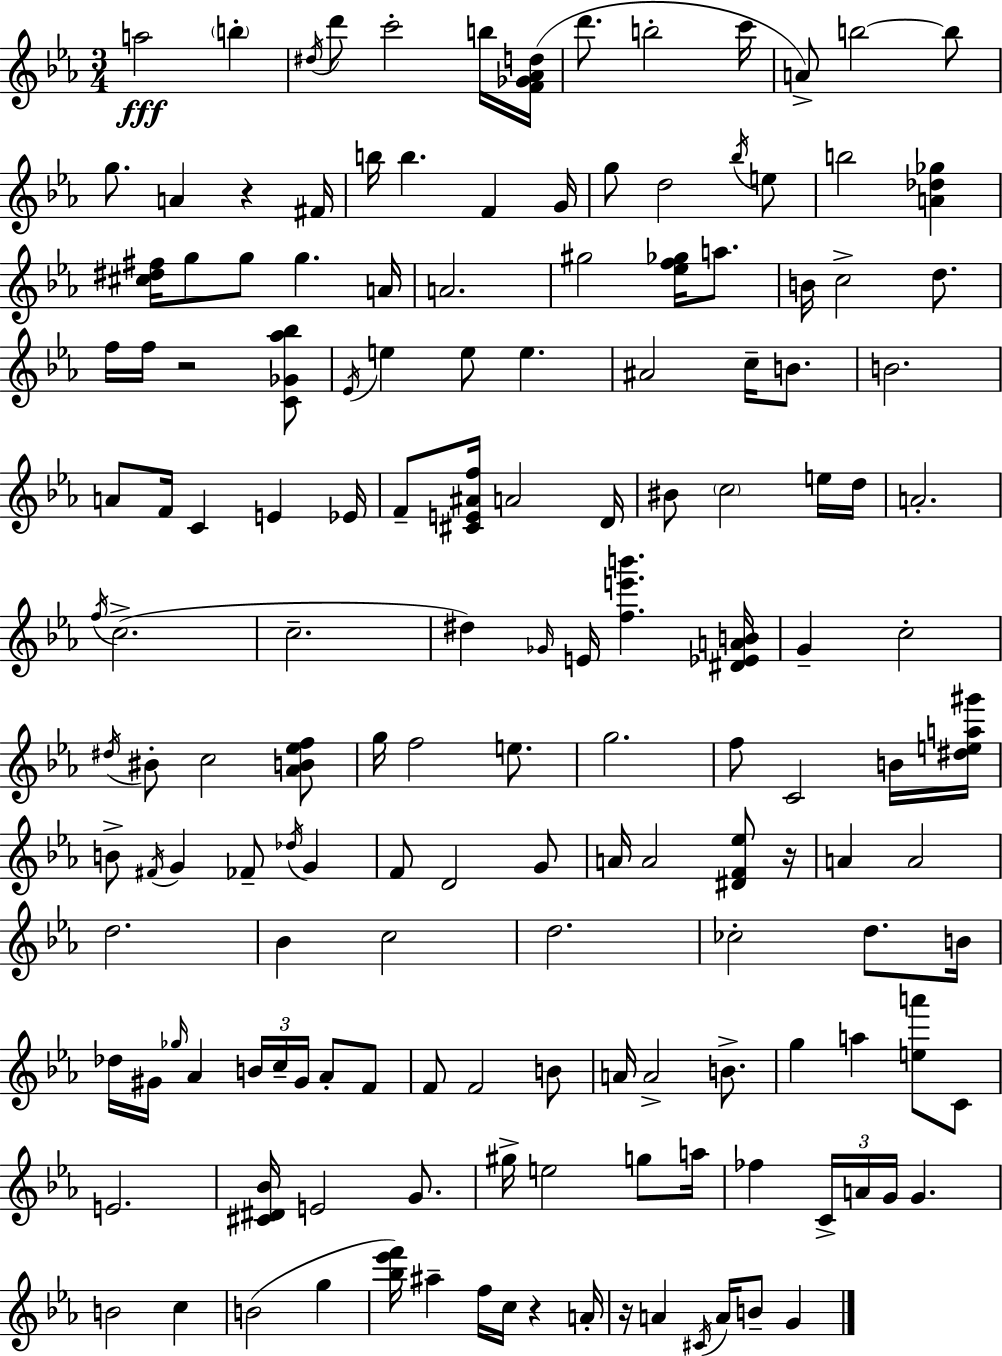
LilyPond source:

{
  \clef treble
  \numericTimeSignature
  \time 3/4
  \key c \minor
  a''2\fff \parenthesize b''4-. | \acciaccatura { dis''16 } d'''8 c'''2-. b''16 <f' ges' aes' d''>16( | d'''8. b''2-. c'''16 | a'8->) b''2~ b''8 | \break g''8. a'4 r4 fis'16 | b''16 b''4. f'4 g'16 | g''8 d''2 \acciaccatura { bes''16 } e''8 | b''2 <a' des'' ges''>4 | \break <cis'' dis'' fis''>16 g''8 g''8 g''4. a'16 | a'2. | gis''2 <ees'' f'' ges''>16 a''8. | b'16 c''2-> d''8. | \break f''16 f''16 r2 <c' ges' aes'' bes''>8 | \acciaccatura { ees'16 } e''4 e''8 e''4. | ais'2 c''16-- b'8. | b'2. | \break a'8 f'16 c'4 e'4 ees'16 | f'8-- <cis' e' ais' f''>16 a'2 d'16 | bis'8 \parenthesize c''2 e''16 d''16 | a'2.-. | \break \acciaccatura { f''16 } c''2.->( | c''2.-- | dis''4) \grace { ges'16 } e'16 <f'' e''' b'''>4. <dis' ees' a' b'>16 | g'4-- c''2-. | \break \acciaccatura { dis''16 } bis'8-. c''2 <aes' b' ees'' f''>8 | g''16 f''2 e''8. | g''2. | f''8 c'2 b'16 <dis'' e'' a'' gis'''>16 | \break b'8-> \acciaccatura { fis'16 } g'4 fes'8-- \acciaccatura { des''16 } g'4 | f'8 d'2 g'8 | a'16 a'2 <dis' f' ees''>8 r16 | a'4 a'2 | \break d''2. | bes'4 c''2 | d''2. | ces''2-. d''8. b'16 | \break des''16 gis'16 \grace { ges''16 } aes'4 \tuplet 3/2 { b'16 c''16-- gis'16 } aes'8-. f'8 | f'8 f'2 b'8 | a'16 a'2-> b'8.-> | g''4 a''4 <e'' a'''>8 c'8 | \break e'2. | <cis' dis' bes'>16 e'2 g'8. | gis''16-> e''2 g''8 a''16 | fes''4 \tuplet 3/2 { c'16-> a'16 g'16 } g'4. | \break b'2 c''4 | b'2( g''4 | <bes'' ees''' f'''>16) ais''4-- f''16 c''16 r4 a'16-. | r16 a'4 \acciaccatura { cis'16 } a'16 b'8-- g'4 | \break \bar "|."
}